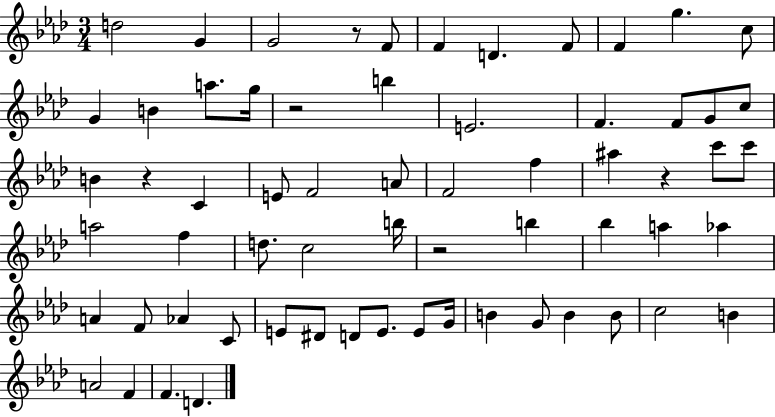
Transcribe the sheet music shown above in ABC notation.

X:1
T:
M:3/4
L:1/8
K:Ab
=d4 G2 | G4 z F | F2 =D3 F | F2 g3 c |
G2 =B2 =a3/2 g/2 | z4 =b2 | =E6 | F3 F G c |
=B2 z2 C2 | =E F4 =A | F4 f2 | ^a2 z2 c' c' |
=a4 f2 | =d3/2 c4 =b/2 | z4 =b2 | b2 =a2 _a2 |
=A2 F _A2 C | =E ^D =D =E3/2 =E G/2 | =B2 G =B2 =B | c4 =B2 |
=A4 F2 | F3 =D3 |]